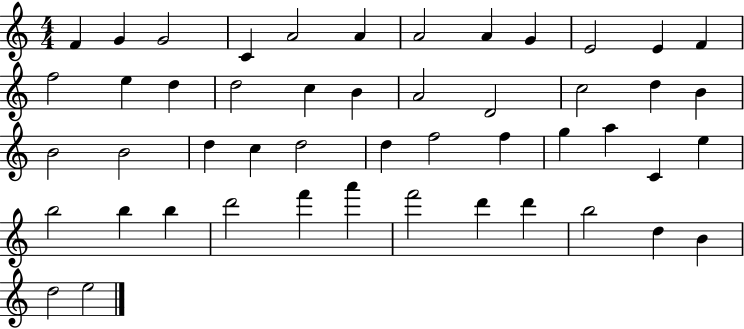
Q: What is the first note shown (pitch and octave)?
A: F4